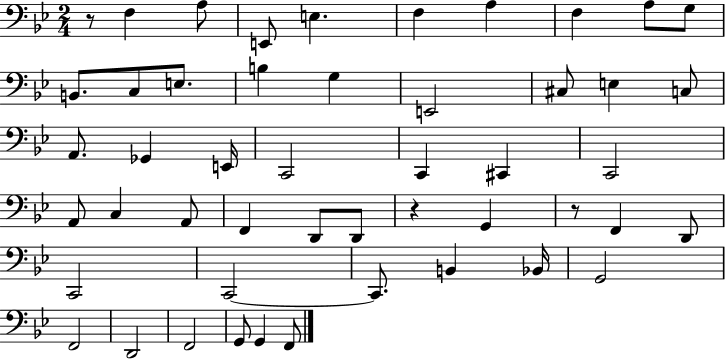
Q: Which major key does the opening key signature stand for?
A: Bb major